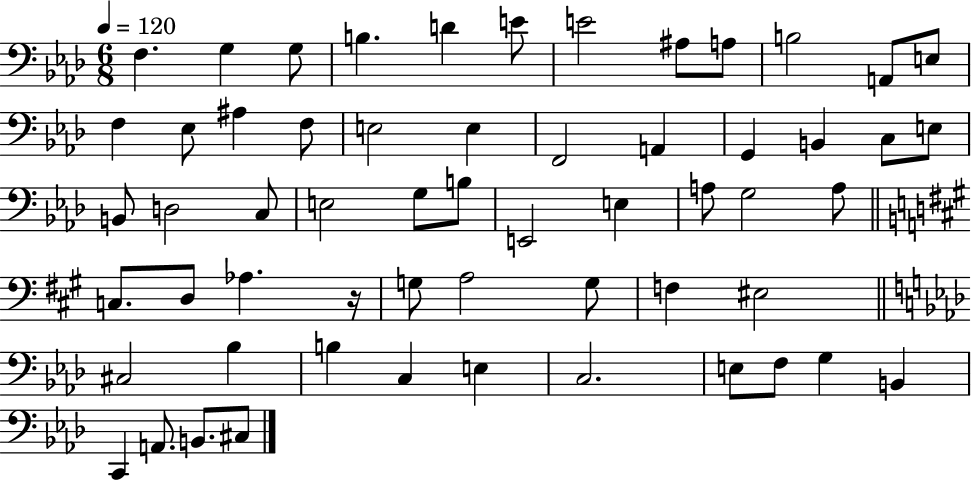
X:1
T:
M:6/8
L:1/8
Q:1/4=120
K:Ab clef=bass
F,3 G,2 G, | =B,3 =D2 =E | =E4 ^A, =A, | =B,4 =A,, =E, |
F,2 E, ^A,2 F, | =E,4 =E,2 | F,,4 =A,,2 | G,,2 =B,,2 C, =E, |
=B,, =D,4 C, | =E,4 G, =B, | =E,,4 =E,2 | =A, G,4 =A, ||
K:A clef=bass
=C,3/2 D, _A,3 z/2 | =G, A,4 =G, | =F,2 ^E,4 ||
K:Ab clef=bass
^C,4 B,2 | =B,2 C,2 =E,2 | C,6 | =E, F, G,2 =B,,2 |
C,,2 =A,,3/2 =B,,3/2 ^C, |]